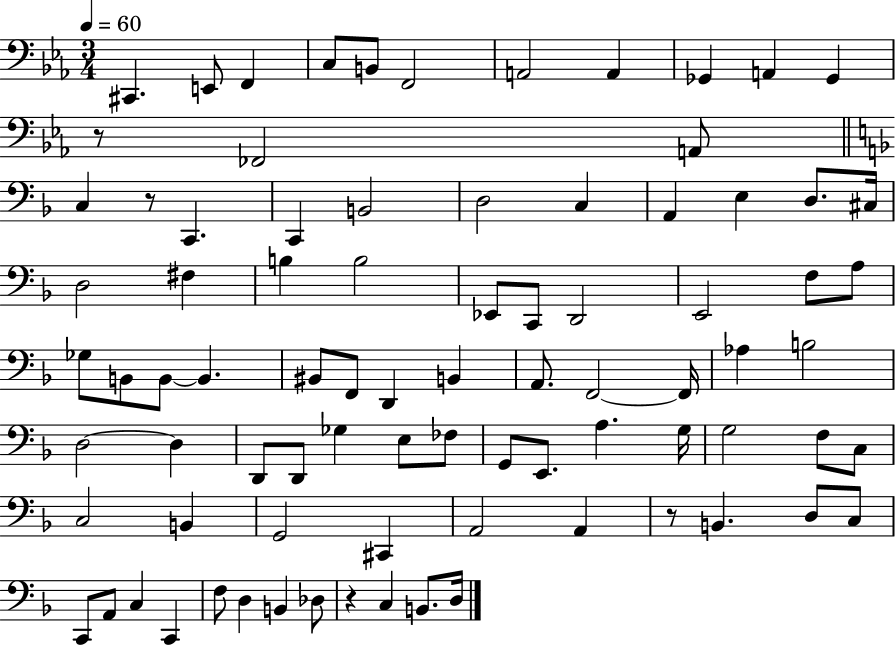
{
  \clef bass
  \numericTimeSignature
  \time 3/4
  \key ees \major
  \tempo 4 = 60
  cis,4. e,8 f,4 | c8 b,8 f,2 | a,2 a,4 | ges,4 a,4 ges,4 | \break r8 fes,2 a,8 | \bar "||" \break \key f \major c4 r8 c,4. | c,4 b,2 | d2 c4 | a,4 e4 d8. cis16 | \break d2 fis4 | b4 b2 | ees,8 c,8 d,2 | e,2 f8 a8 | \break ges8 b,8 b,8~ b,4. | bis,8 f,8 d,4 b,4 | a,8. f,2~ f,16 | aes4 b2 | \break d2~ d4 | d,8 d,8 ges4 e8 fes8 | g,8 e,8. a4. g16 | g2 f8 c8 | \break c2 b,4 | g,2 cis,4 | a,2 a,4 | r8 b,4. d8 c8 | \break c,8 a,8 c4 c,4 | f8 d4 b,4 des8 | r4 c4 b,8. d16 | \bar "|."
}